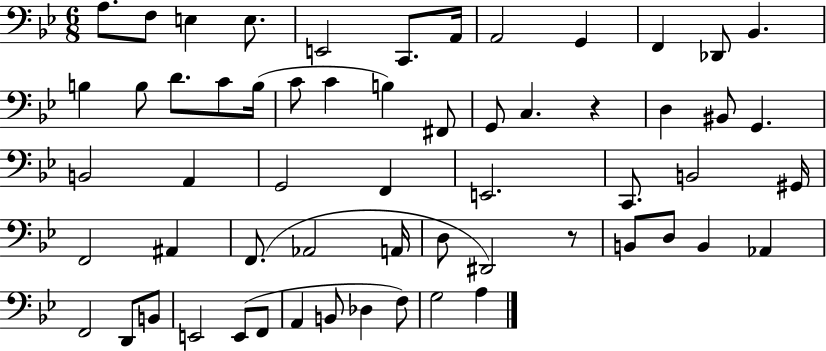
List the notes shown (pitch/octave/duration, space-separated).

A3/e. F3/e E3/q E3/e. E2/h C2/e. A2/s A2/h G2/q F2/q Db2/e Bb2/q. B3/q B3/e D4/e. C4/e B3/s C4/e C4/q B3/q F#2/e G2/e C3/q. R/q D3/q B#2/e G2/q. B2/h A2/q G2/h F2/q E2/h. C2/e. B2/h G#2/s F2/h A#2/q F2/e. Ab2/h A2/s D3/e D#2/h R/e B2/e D3/e B2/q Ab2/q F2/h D2/e B2/e E2/h E2/e F2/e A2/q B2/e Db3/q F3/e G3/h A3/q